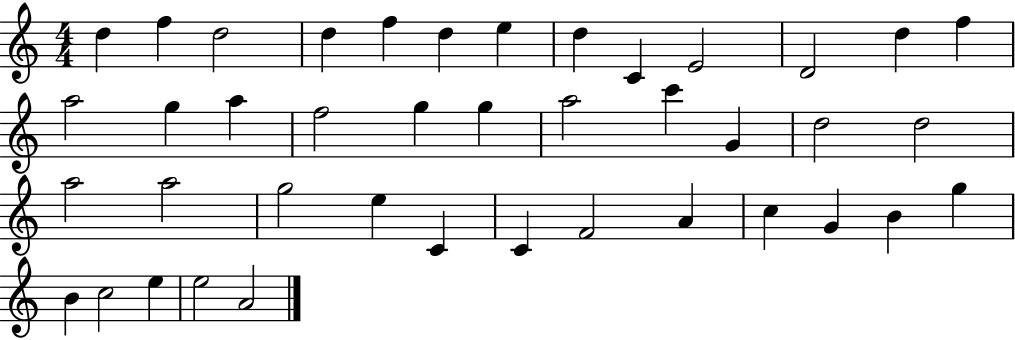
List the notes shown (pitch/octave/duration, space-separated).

D5/q F5/q D5/h D5/q F5/q D5/q E5/q D5/q C4/q E4/h D4/h D5/q F5/q A5/h G5/q A5/q F5/h G5/q G5/q A5/h C6/q G4/q D5/h D5/h A5/h A5/h G5/h E5/q C4/q C4/q F4/h A4/q C5/q G4/q B4/q G5/q B4/q C5/h E5/q E5/h A4/h